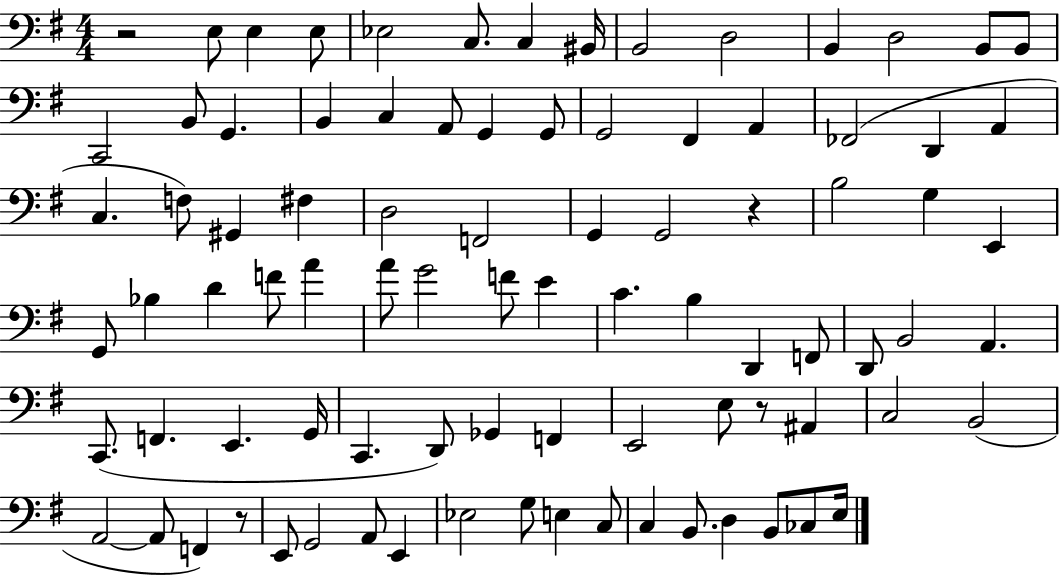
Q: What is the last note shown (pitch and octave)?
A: E3